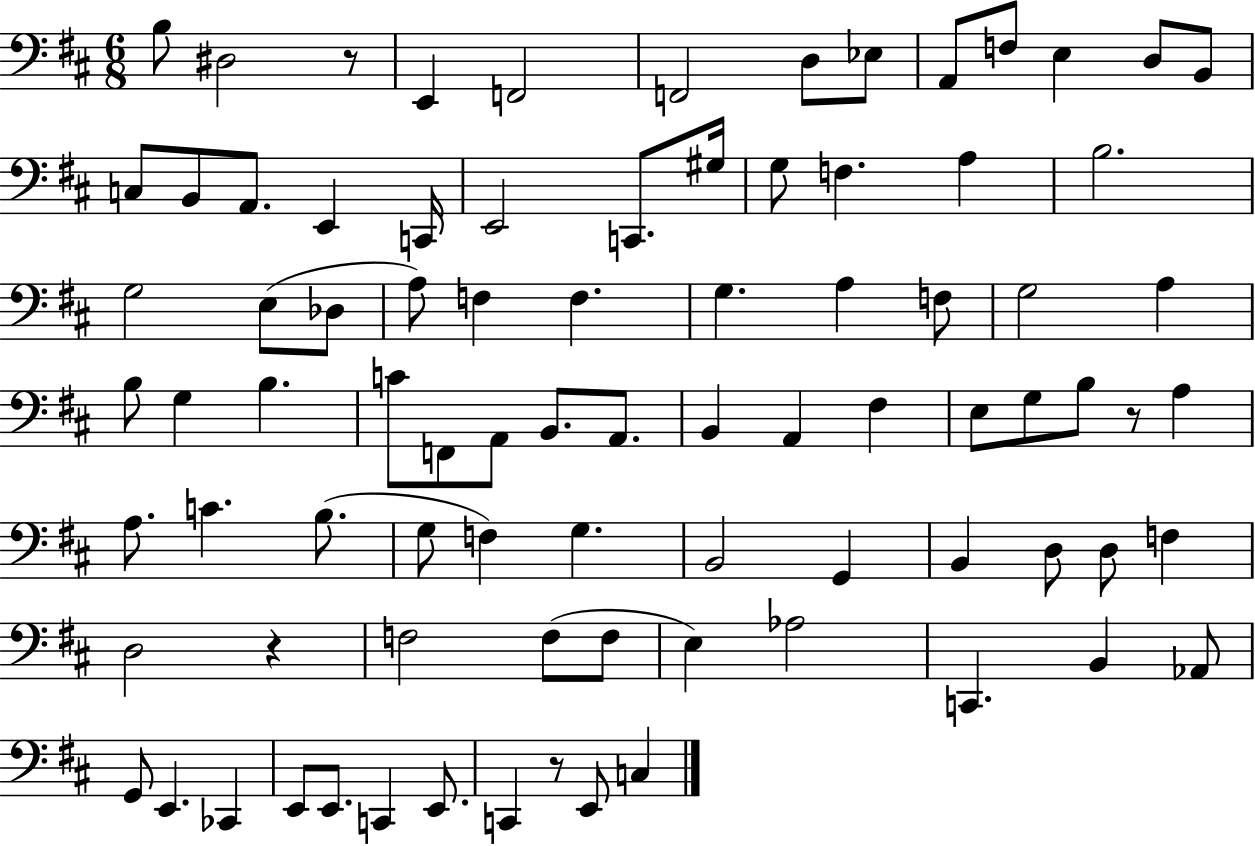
B3/e D#3/h R/e E2/q F2/h F2/h D3/e Eb3/e A2/e F3/e E3/q D3/e B2/e C3/e B2/e A2/e. E2/q C2/s E2/h C2/e. G#3/s G3/e F3/q. A3/q B3/h. G3/h E3/e Db3/e A3/e F3/q F3/q. G3/q. A3/q F3/e G3/h A3/q B3/e G3/q B3/q. C4/e F2/e A2/e B2/e. A2/e. B2/q A2/q F#3/q E3/e G3/e B3/e R/e A3/q A3/e. C4/q. B3/e. G3/e F3/q G3/q. B2/h G2/q B2/q D3/e D3/e F3/q D3/h R/q F3/h F3/e F3/e E3/q Ab3/h C2/q. B2/q Ab2/e G2/e E2/q. Cb2/q E2/e E2/e. C2/q E2/e. C2/q R/e E2/e C3/q